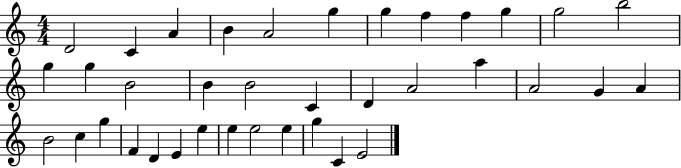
X:1
T:
M:4/4
L:1/8
K:C
D4 C2 A2 | B2 A4 g2 | g2 f2 f2 g2 | g4 b4 |
g2 g2 B4 | B2 B4 C2 | D2 A4 a2 | A4 G2 A2 |
B4 c2 g2 | F2 D2 E2 e2 | e2 e4 e2 | g2 C2 E4 |]